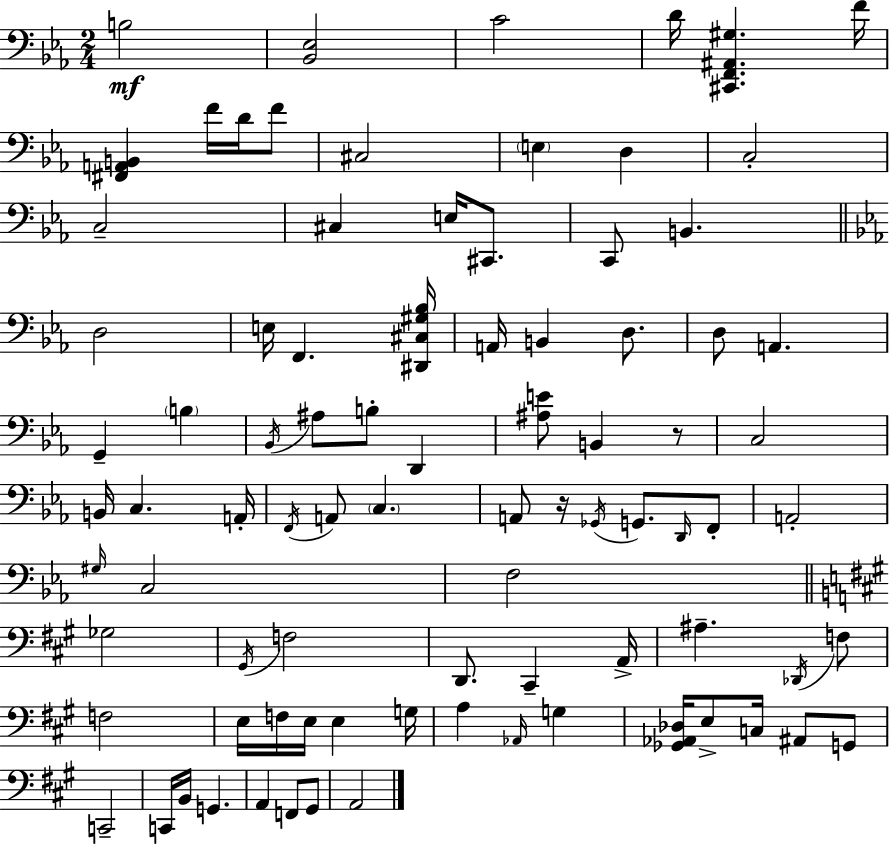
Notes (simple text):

B3/h [Bb2,Eb3]/h C4/h D4/s [C#2,F2,A#2,G#3]/q. F4/s [F#2,A2,B2]/q F4/s D4/s F4/e C#3/h E3/q D3/q C3/h C3/h C#3/q E3/s C#2/e. C2/e B2/q. D3/h E3/s F2/q. [D#2,C#3,G#3,Bb3]/s A2/s B2/q D3/e. D3/e A2/q. G2/q B3/q {Bb2/s} A#3/e B3/e D2/q [A#3,E4]/e B2/q R/e C3/h B2/s C3/q. A2/s {F2/s} A2/e C3/q. A2/e R/s {Gb2/s} G2/e. {D2/s} F2/e A2/h {G#3/s} C3/h F3/h Gb3/h {G#2/s} F3/h D2/e. C#2/q A2/s A#3/q. {Db2/s} F3/e F3/h E3/s F3/s E3/s E3/q G3/s A3/q {Ab2/s} G3/q [Gb2,Ab2,Db3]/s E3/e C3/s A#2/e G2/e C2/h C2/s B2/s G2/q. A2/q F2/e G#2/e A2/h